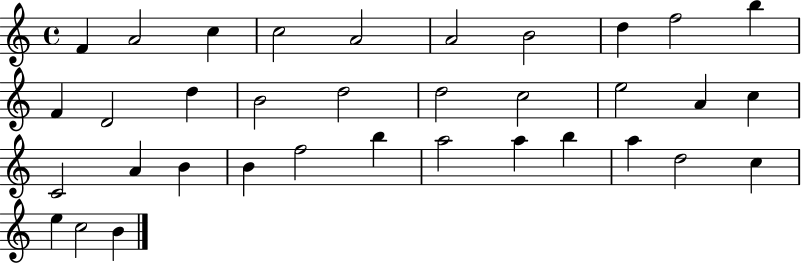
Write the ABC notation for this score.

X:1
T:
M:C
L:1/8
K:C
F2 A4 c2 | c4 A4 | A4 B4 | d2 f4 b2 |
F2 D4 d2 | B4 d4 | d4 c4 | e4 A2 c2 |
C4 A2 B2 | B2 f4 b2 | a4 a2 b2 | a2 d4 c2 |
e2 c4 B2 |]